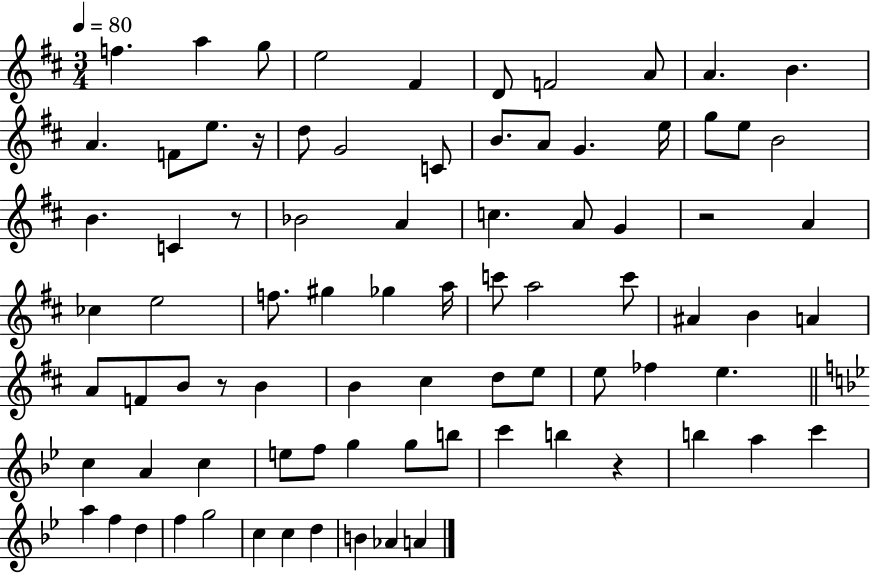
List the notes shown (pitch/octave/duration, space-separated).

F5/q. A5/q G5/e E5/h F#4/q D4/e F4/h A4/e A4/q. B4/q. A4/q. F4/e E5/e. R/s D5/e G4/h C4/e B4/e. A4/e G4/q. E5/s G5/e E5/e B4/h B4/q. C4/q R/e Bb4/h A4/q C5/q. A4/e G4/q R/h A4/q Cb5/q E5/h F5/e. G#5/q Gb5/q A5/s C6/e A5/h C6/e A#4/q B4/q A4/q A4/e F4/e B4/e R/e B4/q B4/q C#5/q D5/e E5/e E5/e Fb5/q E5/q. C5/q A4/q C5/q E5/e F5/e G5/q G5/e B5/e C6/q B5/q R/q B5/q A5/q C6/q A5/q F5/q D5/q F5/q G5/h C5/q C5/q D5/q B4/q Ab4/q A4/q